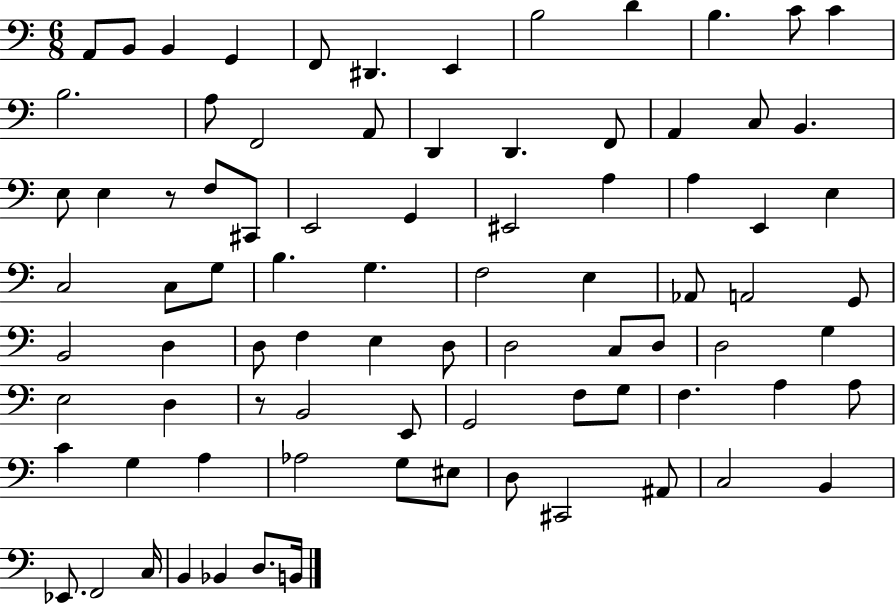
X:1
T:
M:6/8
L:1/8
K:C clef=bass
A,, B,, B,,2 G,,2 | F,, ^D,,3 E,,2 | B,4 D2 | B,3 C C2 |
B,6 | A, F,,4 A,, | D,,2 D,,3 F,, | A,,2 C, B,,3 |
E, E,2 z F, ^C,, | E,,4 G,,2 | ^E,,4 A,2 | A,2 E,,2 E,2 |
C,4 C, G, | B,3 G,3 | F,4 E,2 | _A,, =A,,4 G,, |
B,,4 D,2 | D, F,2 E,2 D, | D,4 C, D, | D,4 G,2 |
E,4 D,2 | z B,,4 E,, | G,,4 F, G, | F,3 A,2 A, |
C2 G,2 A,2 | _A,4 G, ^E, | D, ^C,,4 ^A,, | C,4 B,,2 |
_E,,3/2 F,,4 C,/2 | B,,2 _B,,2 D,3/2 =B,,/2 |]